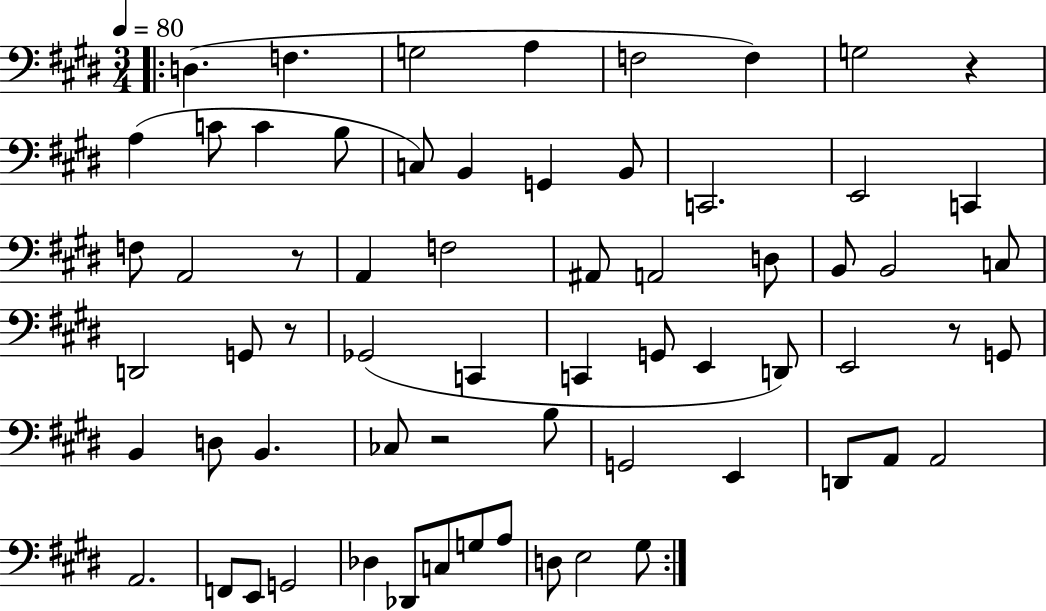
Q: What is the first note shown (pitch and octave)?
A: D3